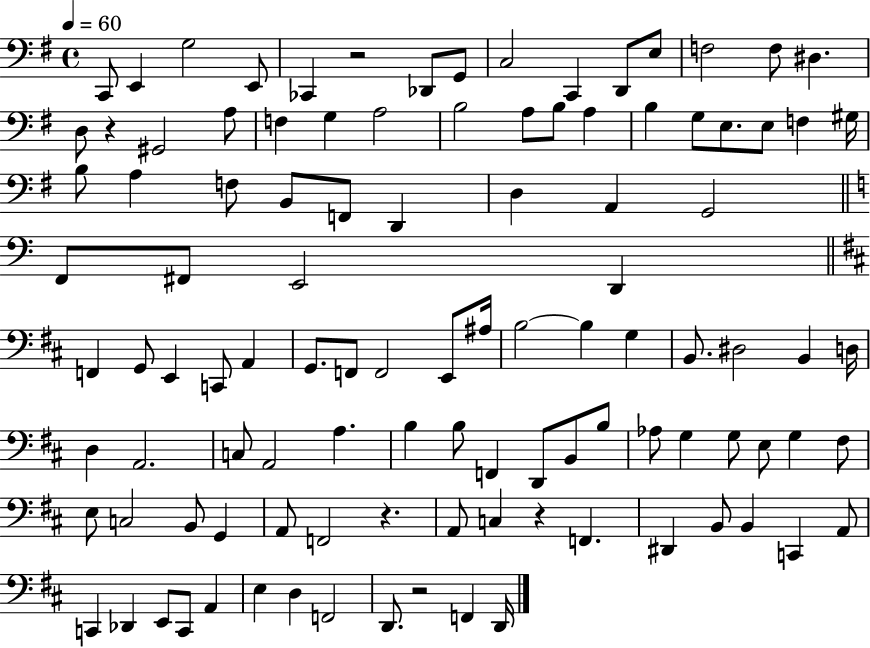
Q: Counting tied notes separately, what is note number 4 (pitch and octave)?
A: E2